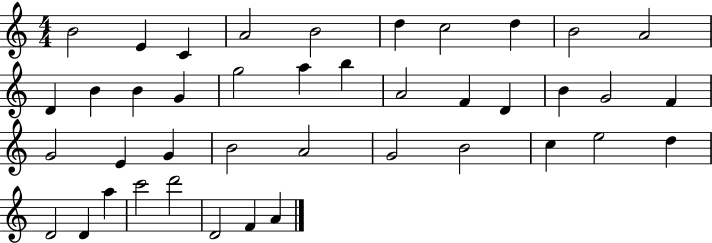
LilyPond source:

{
  \clef treble
  \numericTimeSignature
  \time 4/4
  \key c \major
  b'2 e'4 c'4 | a'2 b'2 | d''4 c''2 d''4 | b'2 a'2 | \break d'4 b'4 b'4 g'4 | g''2 a''4 b''4 | a'2 f'4 d'4 | b'4 g'2 f'4 | \break g'2 e'4 g'4 | b'2 a'2 | g'2 b'2 | c''4 e''2 d''4 | \break d'2 d'4 a''4 | c'''2 d'''2 | d'2 f'4 a'4 | \bar "|."
}